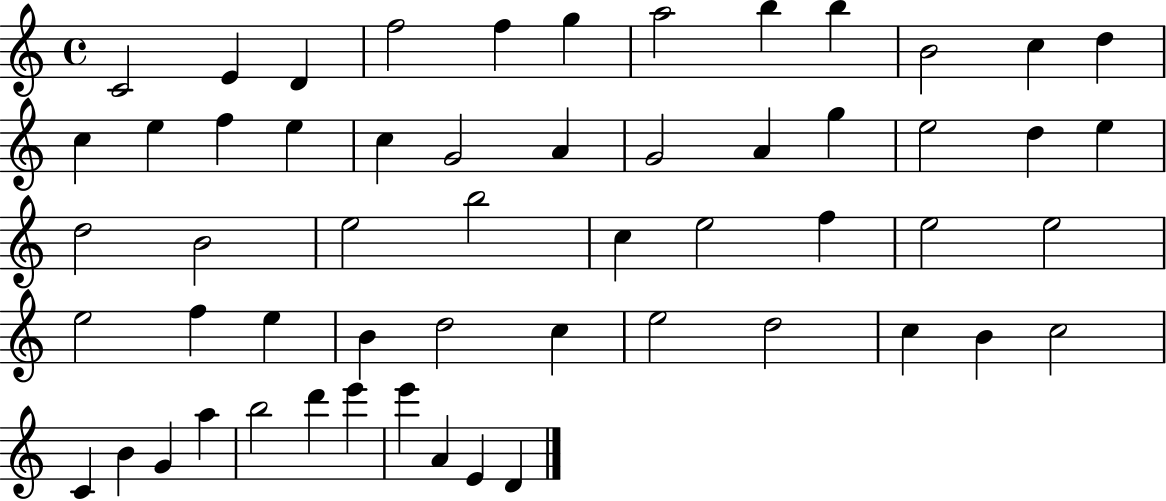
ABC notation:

X:1
T:
M:C
L:1/8
K:C
C4 E2 D2 | f4 f2 g2 | a4 b2 b2 | B4 c2 d2 |
c2 e2 f2 e2 | c2 G4 A2 | G4 A2 g2 | e4 d2 e2 |
d4 B4 | e4 b4 | c2 e4 f2 | e4 e4 |
e4 f2 e2 | B2 d4 c2 | e4 d4 | c2 B2 c4 |
C2 B2 G2 a2 | b4 d'2 e'2 | e'2 A2 E2 D2 |]